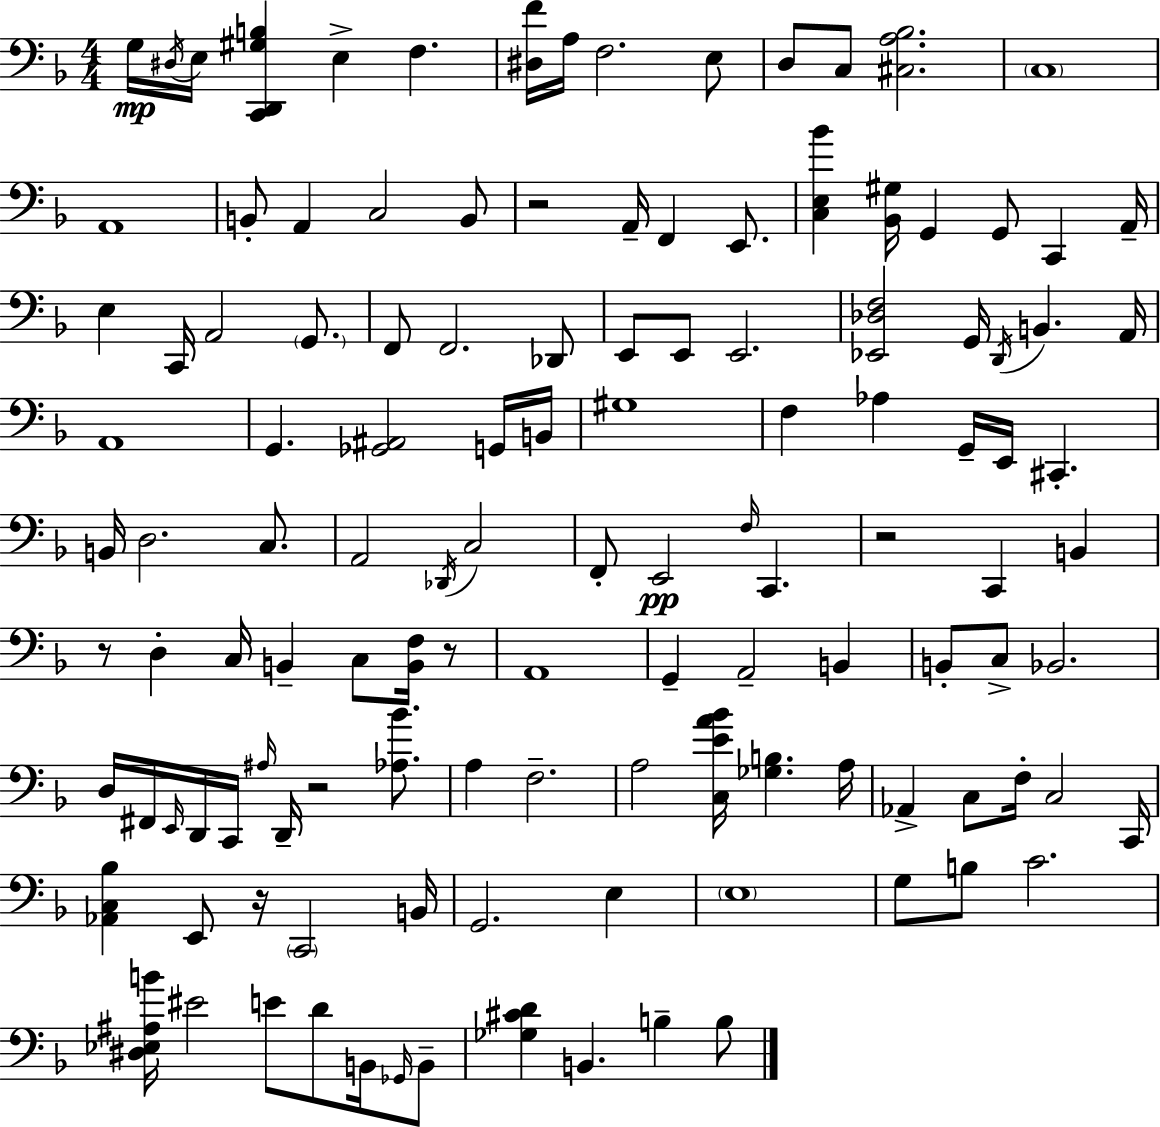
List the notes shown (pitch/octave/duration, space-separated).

G3/s {D#3/s} E3/s [C2,D2,G#3,B3]/q E3/q F3/q. [D#3,F4]/s A3/s F3/h. E3/e D3/e C3/e [C#3,A3,Bb3]/h. C3/w A2/w B2/e A2/q C3/h B2/e R/h A2/s F2/q E2/e. [C3,E3,Bb4]/q [Bb2,G#3]/s G2/q G2/e C2/q A2/s E3/q C2/s A2/h G2/e. F2/e F2/h. Db2/e E2/e E2/e E2/h. [Eb2,Db3,F3]/h G2/s {D2/s} B2/q. A2/s A2/w G2/q. [Gb2,A#2]/h G2/s B2/s G#3/w F3/q Ab3/q G2/s E2/s C#2/q. B2/s D3/h. C3/e. A2/h {Db2/s} C3/h F2/e E2/h {F3/s} C2/q. R/h C2/q B2/q R/e D3/q C3/s B2/q C3/e [B2,F3]/s R/e A2/w G2/q A2/h B2/q B2/e C3/e Bb2/h. D3/s F#2/s {E2/s} D2/s C2/s {A#3/s} D2/s R/h [Ab3,Bb4]/e. A3/q F3/h. A3/h [C3,E4,A4,Bb4]/s [Gb3,B3]/q. A3/s Ab2/q C3/e F3/s C3/h C2/s [Ab2,C3,Bb3]/q E2/e R/s C2/h B2/s G2/h. E3/q E3/w G3/e B3/e C4/h. [D#3,Eb3,A#3,B4]/s E#4/h E4/e D4/e B2/s {Gb2/s} B2/e [Gb3,C#4,D4]/q B2/q. B3/q B3/e